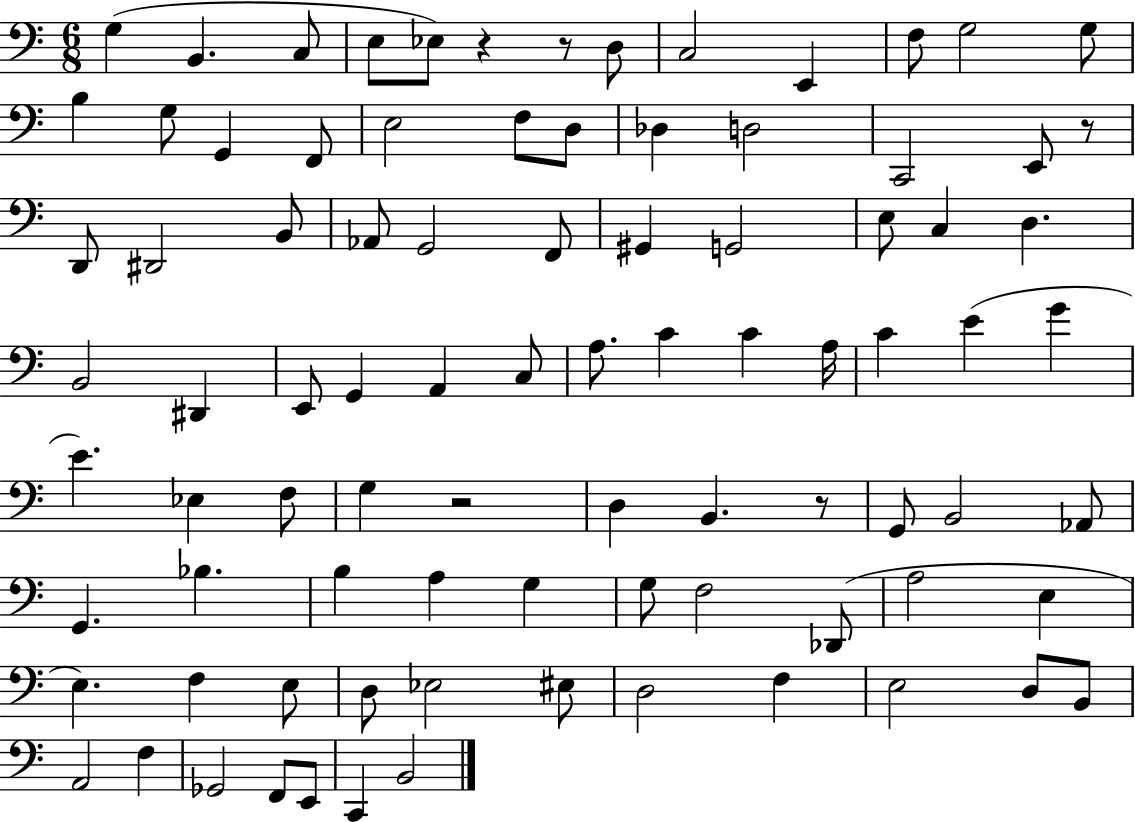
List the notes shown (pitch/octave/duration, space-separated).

G3/q B2/q. C3/e E3/e Eb3/e R/q R/e D3/e C3/h E2/q F3/e G3/h G3/e B3/q G3/e G2/q F2/e E3/h F3/e D3/e Db3/q D3/h C2/h E2/e R/e D2/e D#2/h B2/e Ab2/e G2/h F2/e G#2/q G2/h E3/e C3/q D3/q. B2/h D#2/q E2/e G2/q A2/q C3/e A3/e. C4/q C4/q A3/s C4/q E4/q G4/q E4/q. Eb3/q F3/e G3/q R/h D3/q B2/q. R/e G2/e B2/h Ab2/e G2/q. Bb3/q. B3/q A3/q G3/q G3/e F3/h Db2/e A3/h E3/q E3/q. F3/q E3/e D3/e Eb3/h E#3/e D3/h F3/q E3/h D3/e B2/e A2/h F3/q Gb2/h F2/e E2/e C2/q B2/h